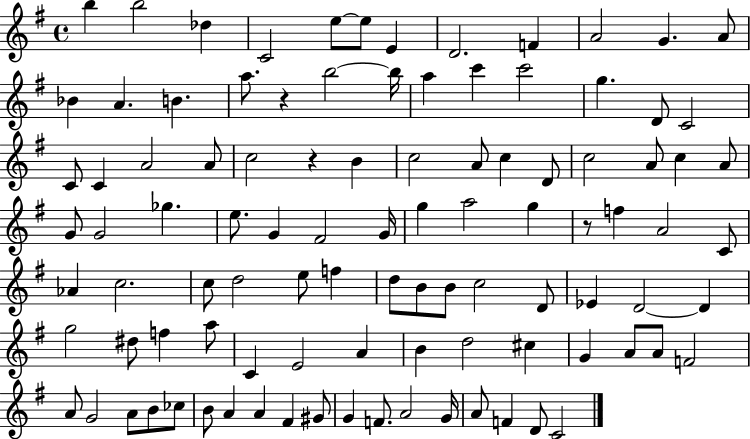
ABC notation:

X:1
T:
M:C
L:1/8
K:G
b2 b4 _d2 | C4 e- e E2 | D6 =F2 | A4 G3 A |
_B2 A3 =B3 | a3/2 z2 b4- b/2 | a2 c'2 c'4 | g3 D C4 |
C C2 A4 A | c4 z2 B2 | c4 A c2 D | c4 A c2 A |
G G4 _g3 | e3/2 G2 F4 G/2 | g2 a4 g2 | z =f2 A4 C |
_A2 c6 | c d4 e =f2 | d B B c4 D | _E2 D4- D2 |
g4 ^d =f2 a | C2 E4 A2 | B2 d4 ^c2 | G2 A A =F4 |
A G4 A B _c | B A2 A2 F2 ^G | G2 =F3/2 A4 G/2 | A =F2 D C4 |]